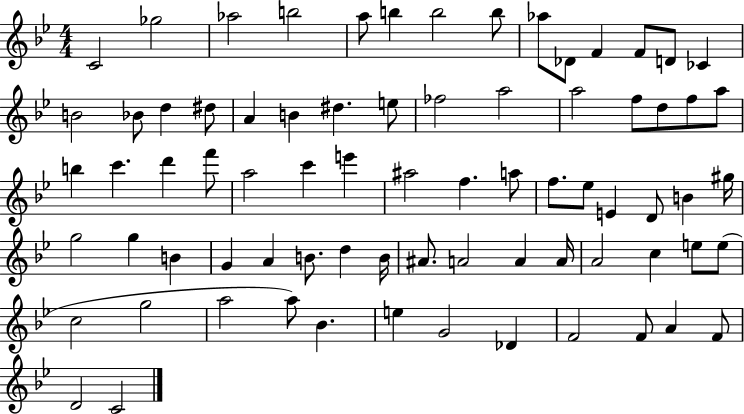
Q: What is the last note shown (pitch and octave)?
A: C4